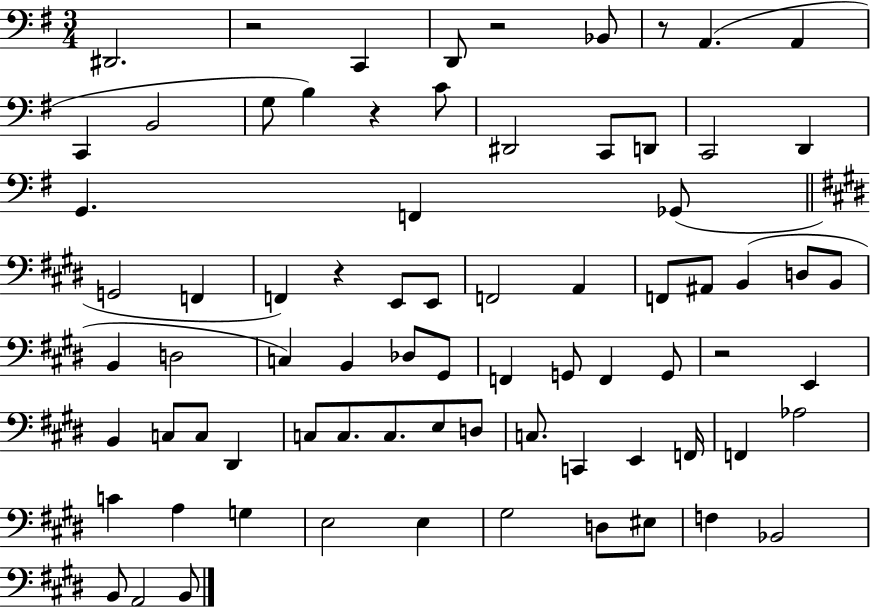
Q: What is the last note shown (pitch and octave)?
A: B2